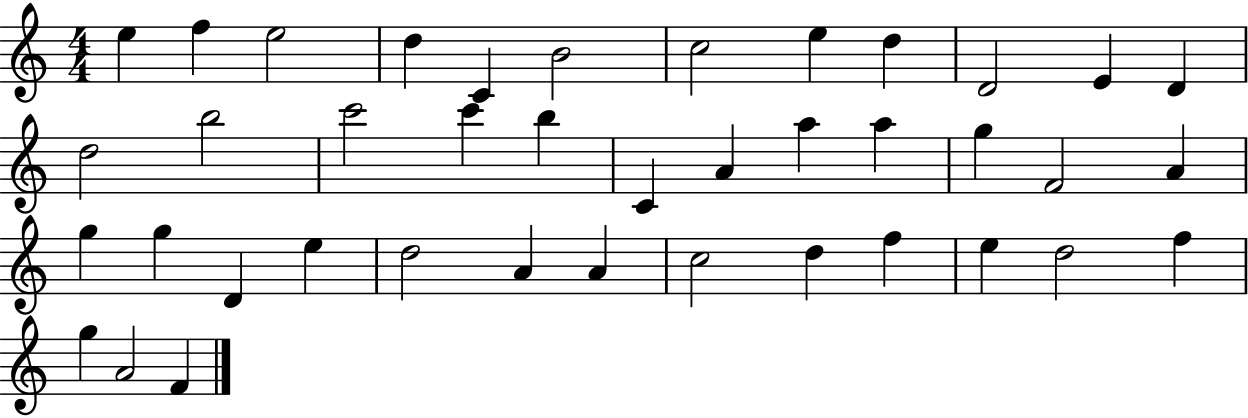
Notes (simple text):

E5/q F5/q E5/h D5/q C4/q B4/h C5/h E5/q D5/q D4/h E4/q D4/q D5/h B5/h C6/h C6/q B5/q C4/q A4/q A5/q A5/q G5/q F4/h A4/q G5/q G5/q D4/q E5/q D5/h A4/q A4/q C5/h D5/q F5/q E5/q D5/h F5/q G5/q A4/h F4/q